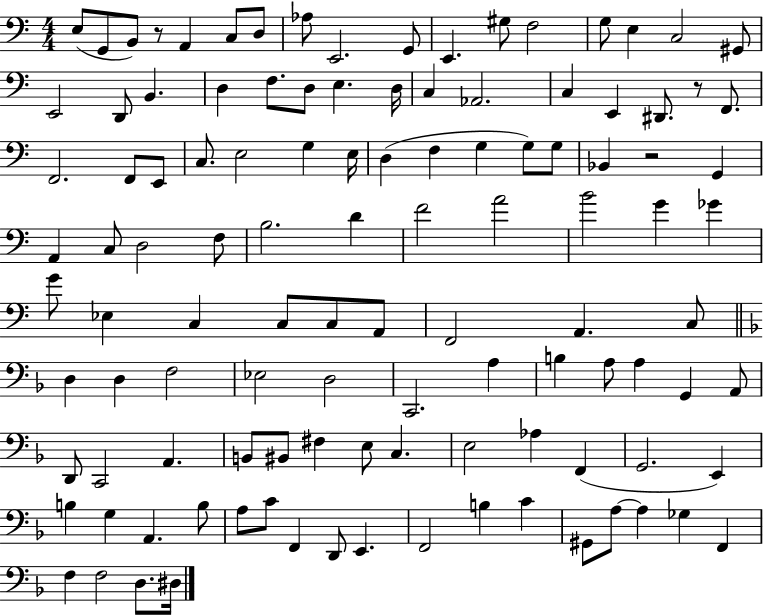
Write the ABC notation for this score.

X:1
T:
M:4/4
L:1/8
K:C clef=bass
(E, G,, B,,) z A,,2 C, D, | _A, E,,6 G,, | E,,3 ^G, F,4 | G, E,2 C,4 ^G,, |
E,,4 D,, B,,3 | D,2 F,3/2 D, E,3 D,/2 | C,2 _A,,6 | C,2 E,,2 ^D,,3/2 z F,,3/2 |
F,,6 F,, E,, | C,3/2 E,4 G,2 E,/2 | (D,2 F,2 G,2 G,) G, | _B,,2 z4 G,,2 |
A,,2 C, D,4 F, | B,6 D2 | F4 A4 | B4 G2 _G2 |
G _E,2 C,2 C, C, A,, | F,,4 A,,3 C, ||
K:F clef=bass
D,2 D,2 F,4 | _E,4 D,4 | C,,6 A,2 | =B,2 A, A,2 G,,2 A,, |
D,, C,,4 A,,3 | =B,, ^B,, ^F,2 E, C,3 | E,4 _A,2 (F,,2 | G,,6 E,,2) |
=B,2 G,2 A,,3 =B, | A, C F,,2 D,, E,,3 | F,,4 =B,2 C2 | ^G,, A,- A,2 _G,2 F,,2 |
F,2 F,4 D,3/2 ^D,/2 |]